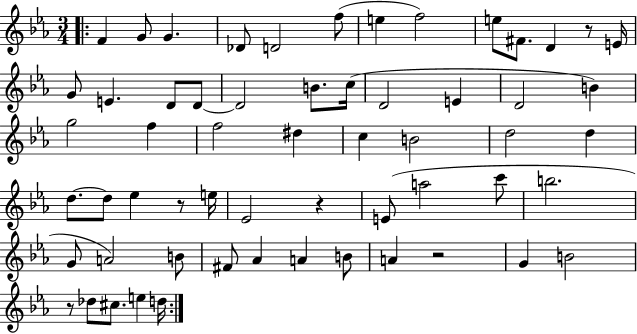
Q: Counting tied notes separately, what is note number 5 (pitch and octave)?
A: D4